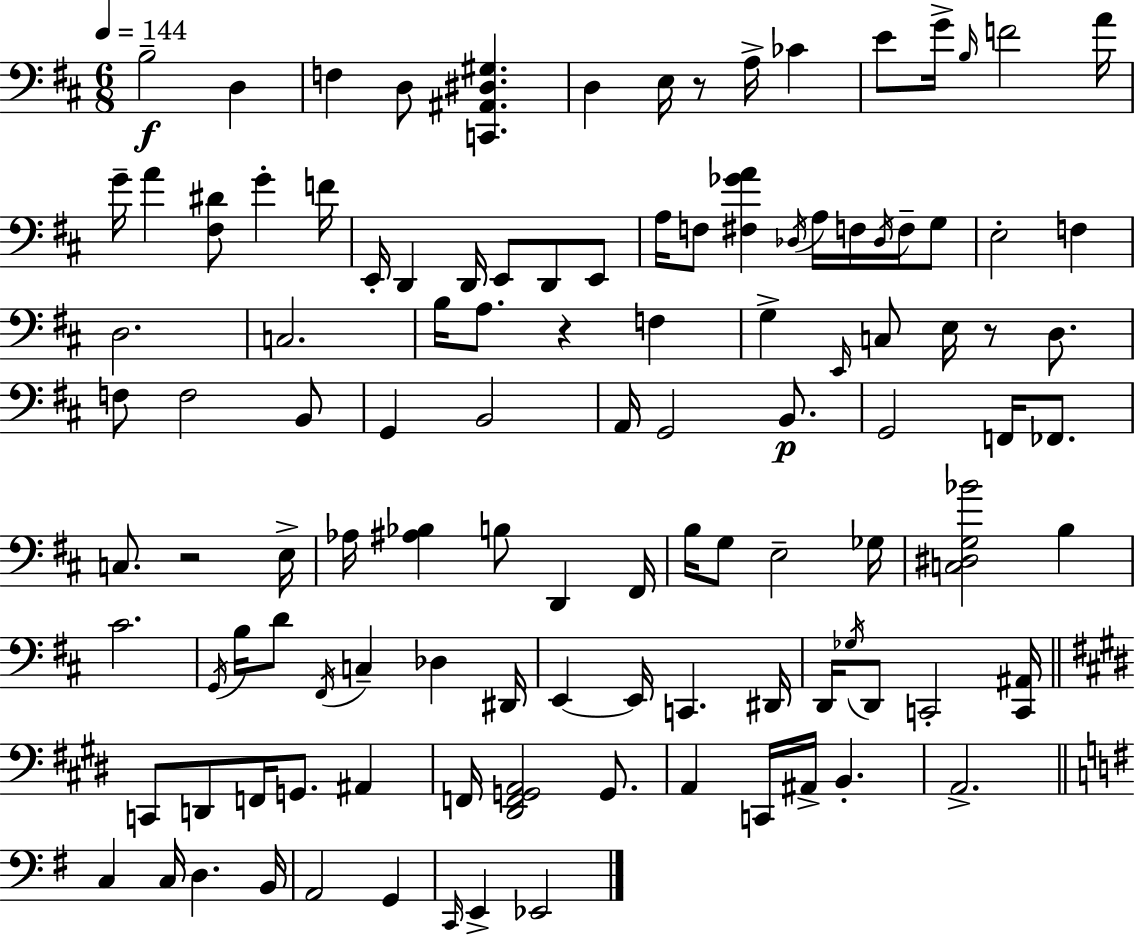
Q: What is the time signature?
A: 6/8